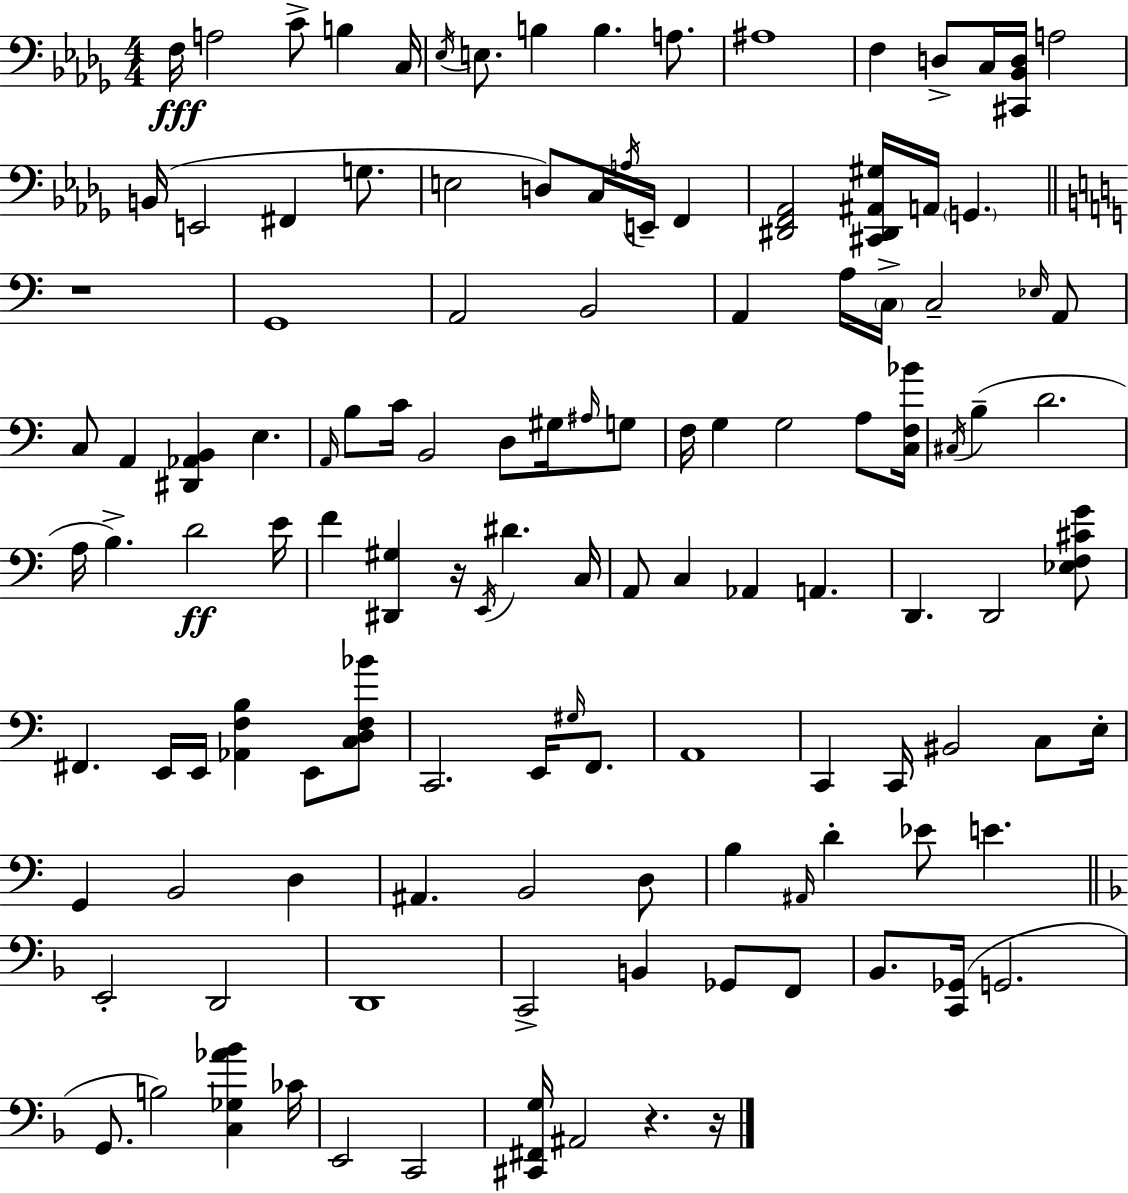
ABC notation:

X:1
T:
M:4/4
L:1/8
K:Bbm clef=bass
!fff!F,/2 =A,4 !accent!C =B,2 C,/2 | {/E,/2} =E,3/2 =B,2 =B,3 =A,3/2 | ^A,8 | F,2 !accent!=D, C,/2 [^C,,B,,=D,]/2 =A,4 |
(=B,,/2 =E,,4 ^F,,2 =G,3/2 | =E,4 =D,) C,/2 {/=A,/2} !tenuto!=E,,/2 F,,2 | [^D,,F,,A,,]4 [^C,,^D,,^A,,^G,]/2 =A,,/2 =G,,3 ||
K:C clef=bass
z8 | G,,8 | A,,4 B,,4 | A,,2 A,/2 !accent!C,/2 !tenuto!C,4 {_E,/2} A,, |
C, A,,2 [^D,,_A,,B,,]2 E,3 | {A,,/2} B, C/2 B,,4 D, ^G,/2 {^A,/2} =G, | F,/2 G,2 G,4 A, [C,F,_B]/2 | {/^C,/2} (!tenuto!B,2 D6 |
A,/2 !accent!B,3) !ff!D4 E/2 | F2 [^D,,^G,]2 z/2 {/E,,/2} ^D3 C,/2 | A,, C,2 _A,,2 =A,,3 | D,,3 D,,4 [_E,F,^CG] |
^F,,3 E,,/2 E,,/2 [_A,,=F,B,]2 E,, [C,D,=F,_B] | C,,6 E,,/2 {^G,/2} F,,3/2 | A,,8 | C,,2 C,,/2 ^B,,4 C, .E,/2 |
G,,2 B,,4 D,2 | ^A,,3 B,,4 D, | B,2 {^A,,/2} .D2 _E =E3 ||
K:F clef=bass
.E,,4 D,,4 | D,,8 | !accent!C,,4 =B,,2 _G,, F,, | B,,3/2 ([C,,_G,,]/2 =G,,6 |
G,,3/2 =B,4) [C,_G,_A_B]2 _C/2 | E,,4 C,,4 | [^C,,^F,,G,]/2 ^A,,4 z3 z/2 |]